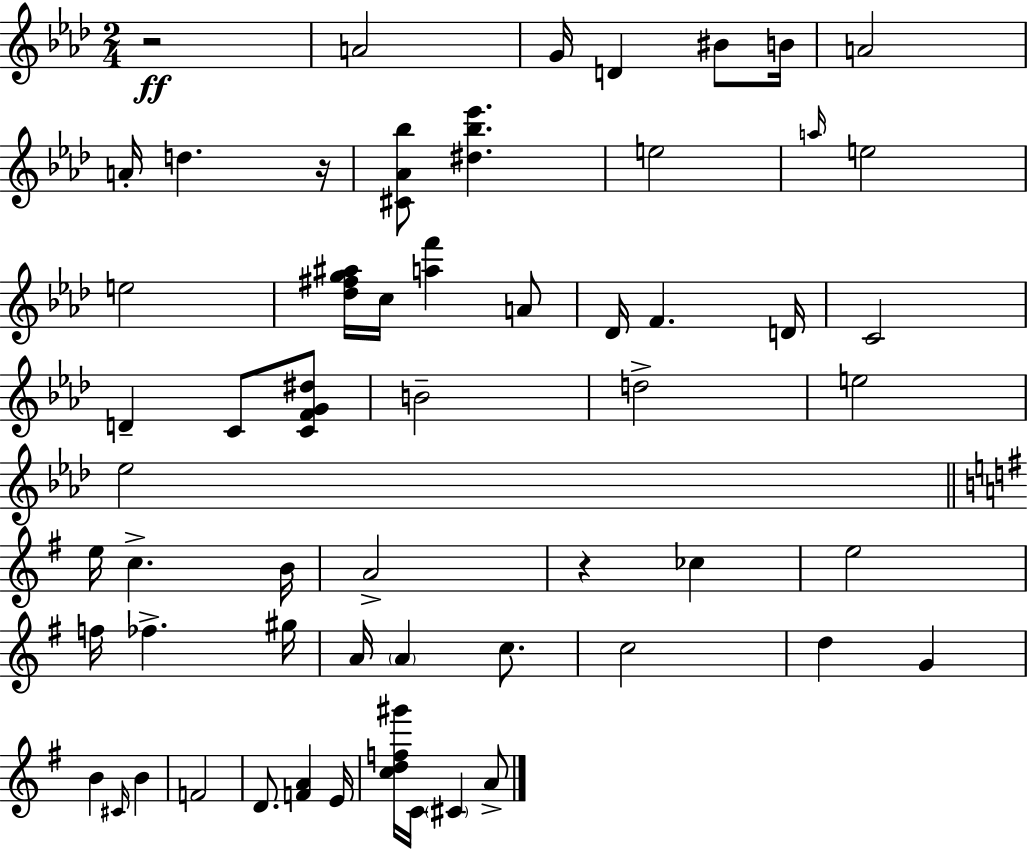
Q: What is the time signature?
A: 2/4